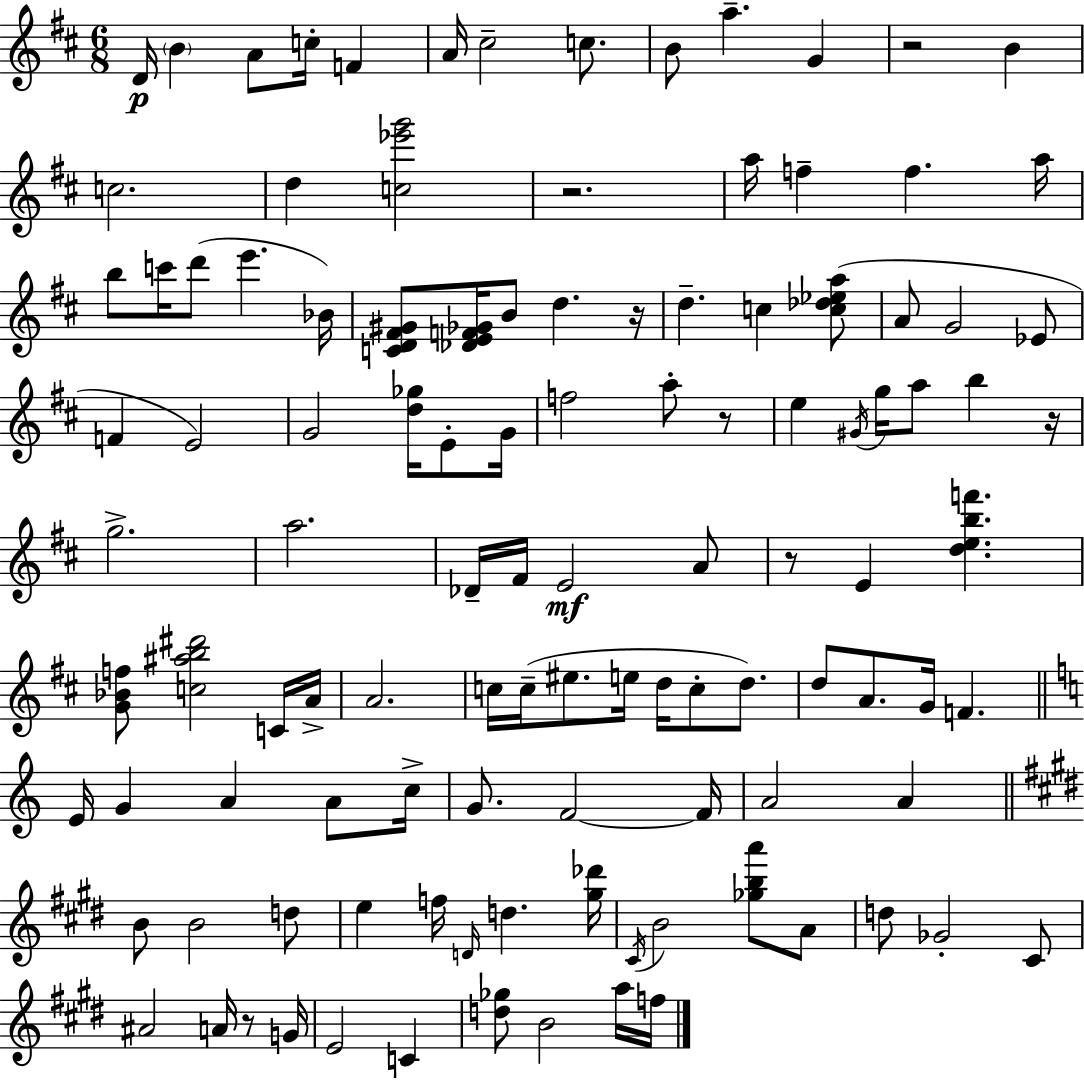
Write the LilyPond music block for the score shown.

{
  \clef treble
  \numericTimeSignature
  \time 6/8
  \key d \major
  d'16\p \parenthesize b'4 a'8 c''16-. f'4 | a'16 cis''2-- c''8. | b'8 a''4.-- g'4 | r2 b'4 | \break c''2. | d''4 <c'' ees''' g'''>2 | r2. | a''16 f''4-- f''4. a''16 | \break b''8 c'''16 d'''8( e'''4. bes'16) | <c' d' fis' gis'>8 <des' e' f' ges'>16 b'8 d''4. r16 | d''4.-- c''4 <c'' des'' ees'' a''>8( | a'8 g'2 ees'8 | \break f'4 e'2) | g'2 <d'' ges''>16 e'8-. g'16 | f''2 a''8-. r8 | e''4 \acciaccatura { gis'16 } g''16 a''8 b''4 r16 | \break g''2.-> | a''2. | des'16-- fis'16 e'2\mf a'8 | r8 e'4 <d'' e'' b'' f'''>4. | \break <g' bes' f''>8 <c'' ais'' b'' dis'''>2 c'16 a'16-> | a'2. | c''16 c''16--( eis''8. e''16 d''16 c''8-. d''8.) | d''8 a'8. g'16 f'4. | \break \bar "||" \break \key a \minor e'16 g'4 a'4 a'8 c''16-> | g'8. f'2~ f'16 | a'2 a'4 | \bar "||" \break \key e \major b'8 b'2 d''8 | e''4 f''16 \grace { d'16 } d''4. <gis'' des'''>16 | \acciaccatura { cis'16 } b'2 <ges'' b'' a'''>8 a'8 | d''8 ges'2-. cis'8 | \break ais'2 a'16 r8 g'16 | e'2 c'4 | <d'' ges''>8 b'2 a''16 f''16 | \bar "|."
}